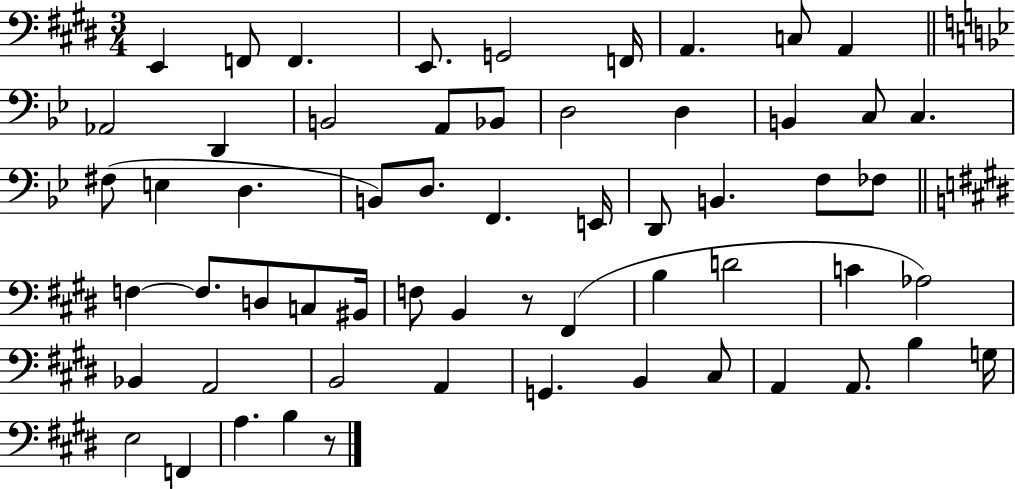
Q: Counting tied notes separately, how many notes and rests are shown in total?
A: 59